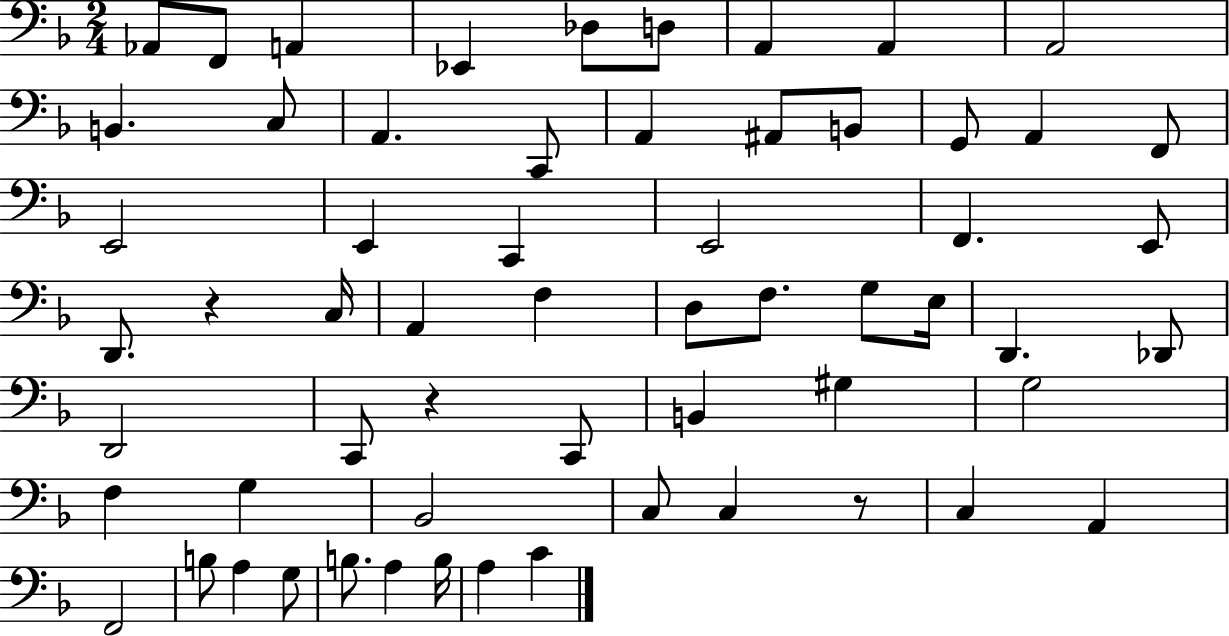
X:1
T:
M:2/4
L:1/8
K:F clef=bass
_A,, F,, =A,,2 | _E,,2 _D, =D, | A,,2 A,,2 | A,,4 |
=B,,3 C, | A,,3 C,, | A,,2 ^A,, =B,, | G,, A,,2 F,, |
E,,4 | E,,2 C,,2 | E,,4 | F,,3 E,, |
D,,3/2 z2 C,/2 | A,,2 F,2 | D, F,3/2 G, E,/2 | D,,3 _D,, |
D,,4 | C,, z2 C,, | =B,,2 ^G,2 | G,4 |
F,2 G,2 | B,,4 | C, C,2 z | C,2 A,,2 |
F,,4 | =B, A,2 G, | =B,3/2 A,2 =B,/2 | A,2 C2 |]